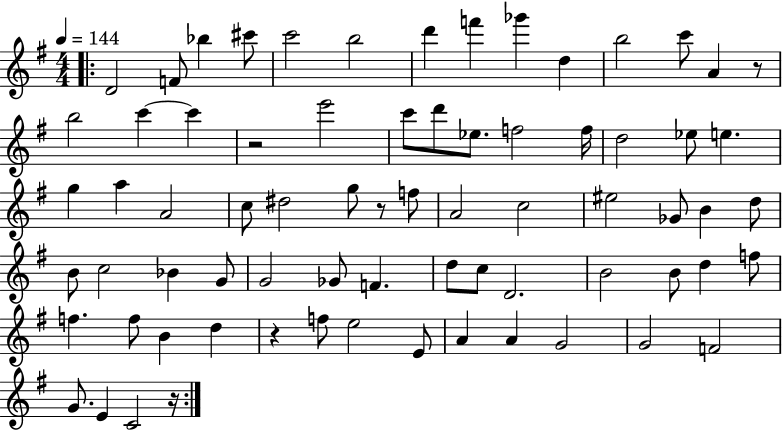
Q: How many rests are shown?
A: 5